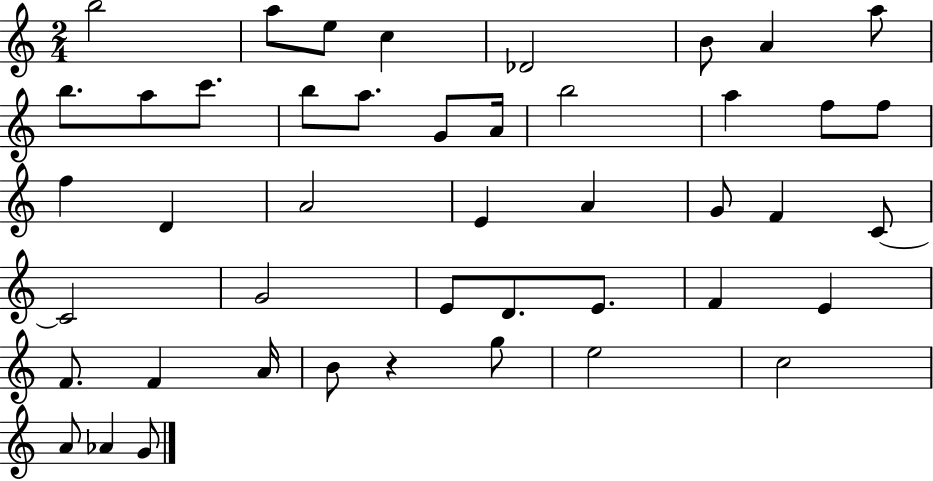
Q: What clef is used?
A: treble